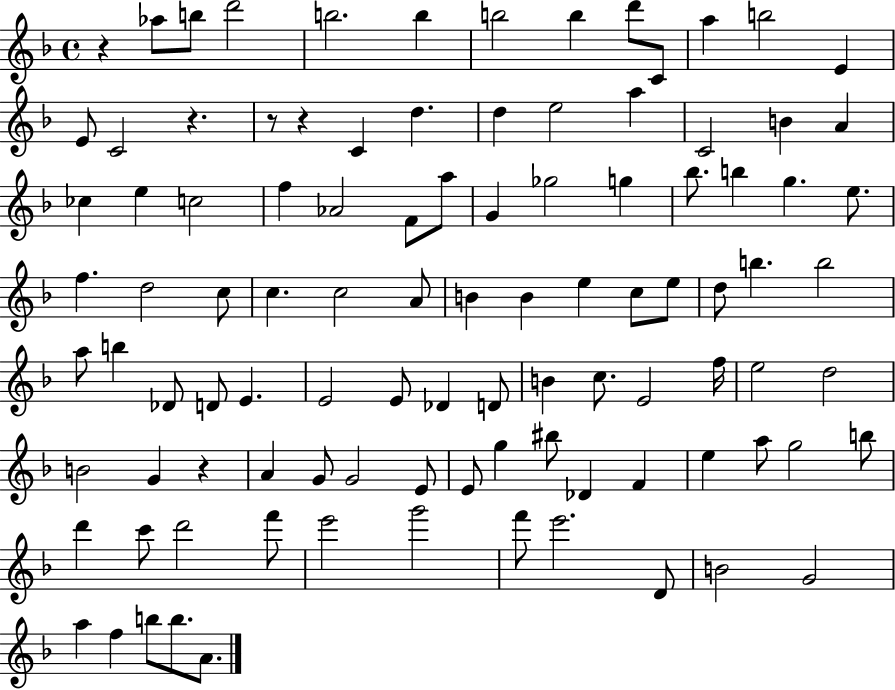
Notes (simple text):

R/q Ab5/e B5/e D6/h B5/h. B5/q B5/h B5/q D6/e C4/e A5/q B5/h E4/q E4/e C4/h R/q. R/e R/q C4/q D5/q. D5/q E5/h A5/q C4/h B4/q A4/q Cb5/q E5/q C5/h F5/q Ab4/h F4/e A5/e G4/q Gb5/h G5/q Bb5/e. B5/q G5/q. E5/e. F5/q. D5/h C5/e C5/q. C5/h A4/e B4/q B4/q E5/q C5/e E5/e D5/e B5/q. B5/h A5/e B5/q Db4/e D4/e E4/q. E4/h E4/e Db4/q D4/e B4/q C5/e. E4/h F5/s E5/h D5/h B4/h G4/q R/q A4/q G4/e G4/h E4/e E4/e G5/q B#5/e Db4/q F4/q E5/q A5/e G5/h B5/e D6/q C6/e D6/h F6/e E6/h G6/h F6/e E6/h. D4/e B4/h G4/h A5/q F5/q B5/e B5/e. A4/e.